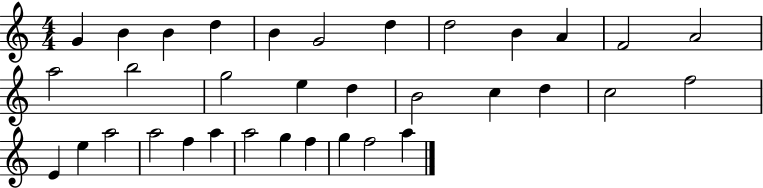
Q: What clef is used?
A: treble